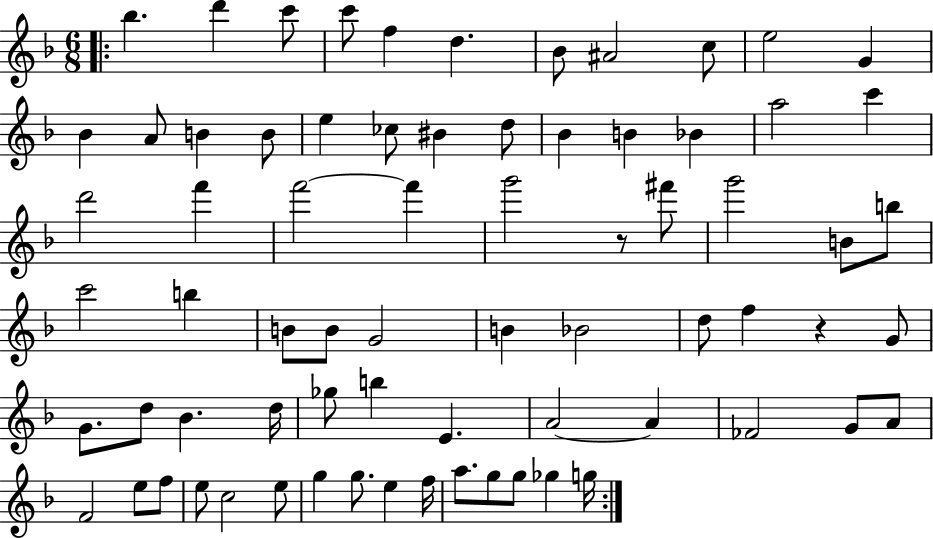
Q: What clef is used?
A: treble